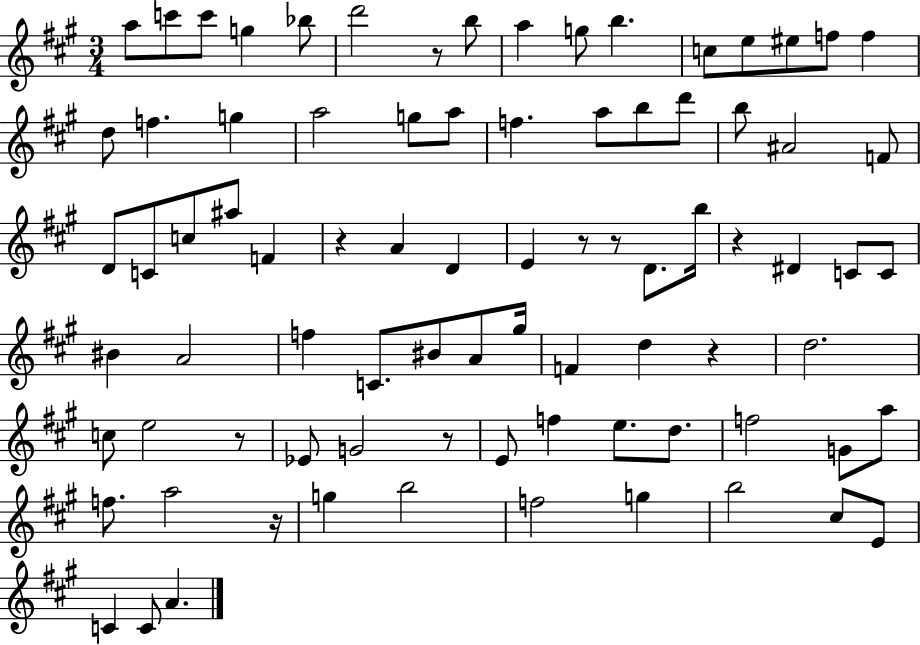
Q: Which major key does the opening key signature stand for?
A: A major